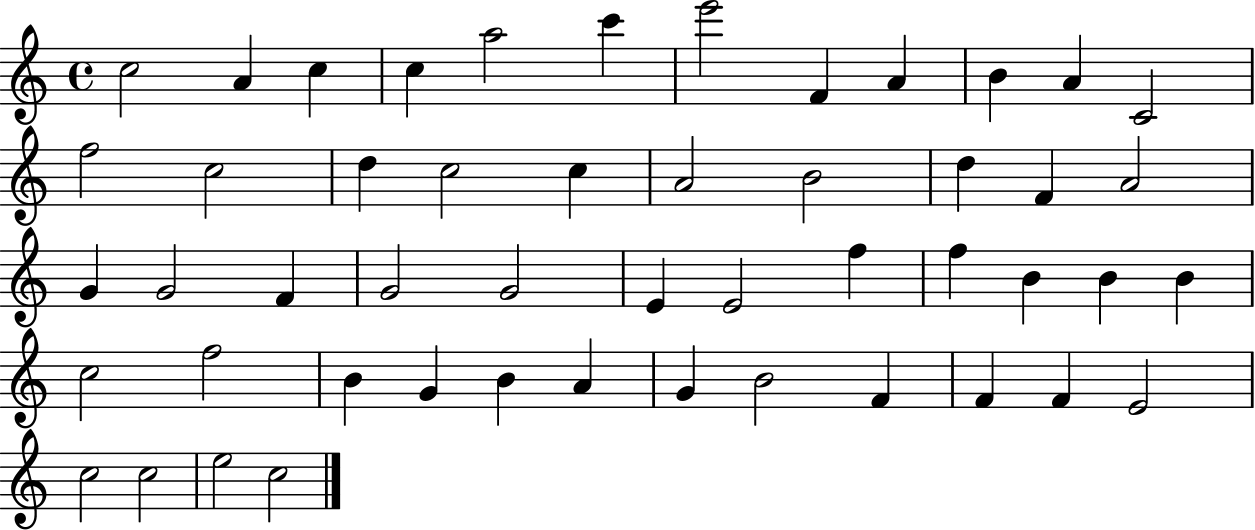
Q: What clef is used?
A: treble